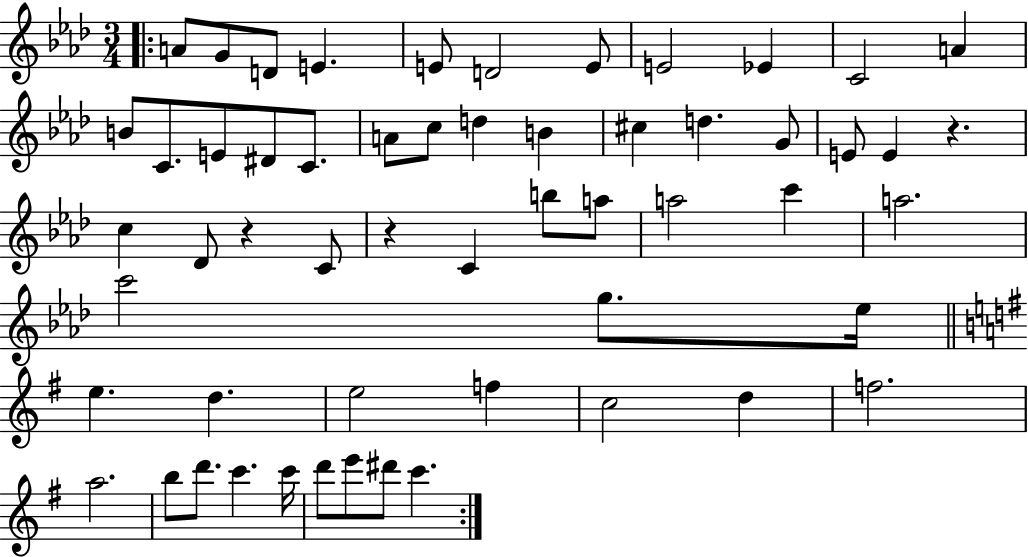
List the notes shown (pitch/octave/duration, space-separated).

A4/e G4/e D4/e E4/q. E4/e D4/h E4/e E4/h Eb4/q C4/h A4/q B4/e C4/e. E4/e D#4/e C4/e. A4/e C5/e D5/q B4/q C#5/q D5/q. G4/e E4/e E4/q R/q. C5/q Db4/e R/q C4/e R/q C4/q B5/e A5/e A5/h C6/q A5/h. C6/h G5/e. Eb5/s E5/q. D5/q. E5/h F5/q C5/h D5/q F5/h. A5/h. B5/e D6/e. C6/q. C6/s D6/e E6/e D#6/e C6/q.